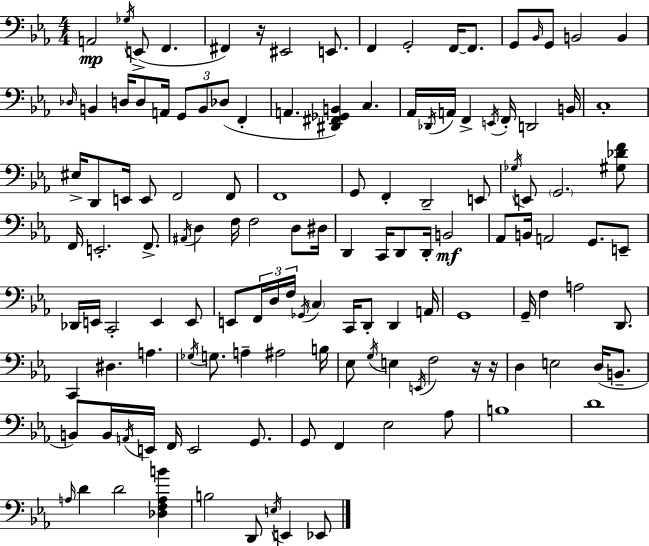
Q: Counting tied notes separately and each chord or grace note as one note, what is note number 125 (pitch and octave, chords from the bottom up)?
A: [Db3,F3,A3,B4]